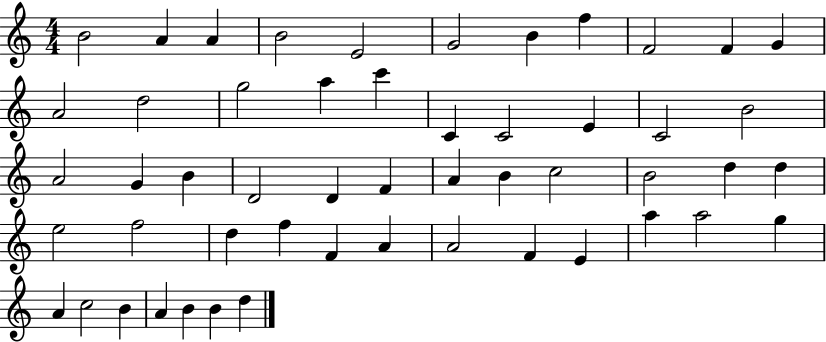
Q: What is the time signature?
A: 4/4